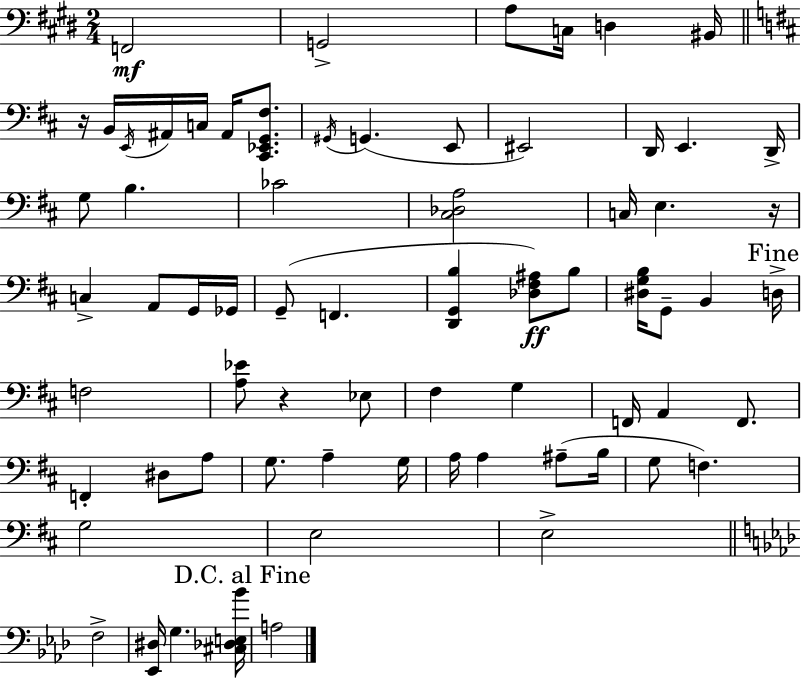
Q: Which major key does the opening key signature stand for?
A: E major